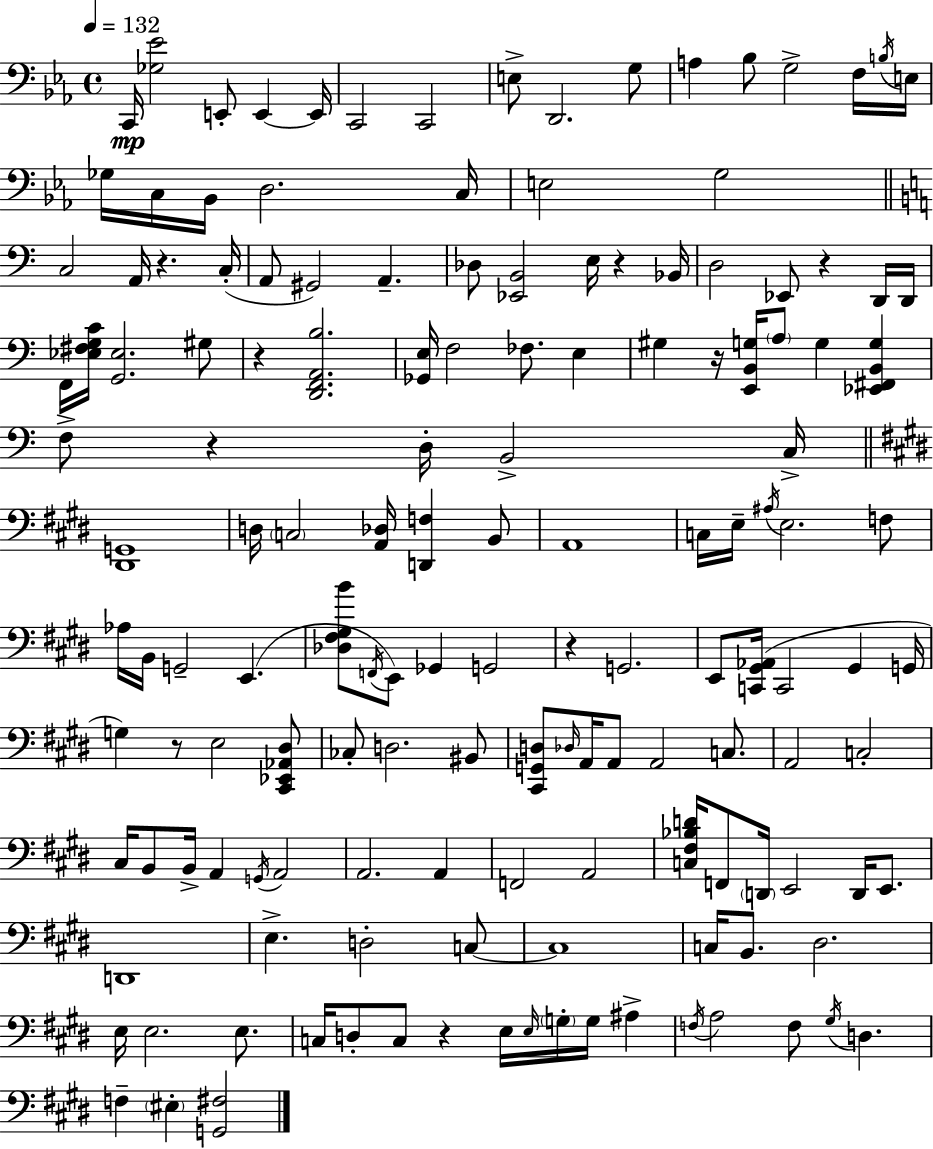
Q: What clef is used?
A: bass